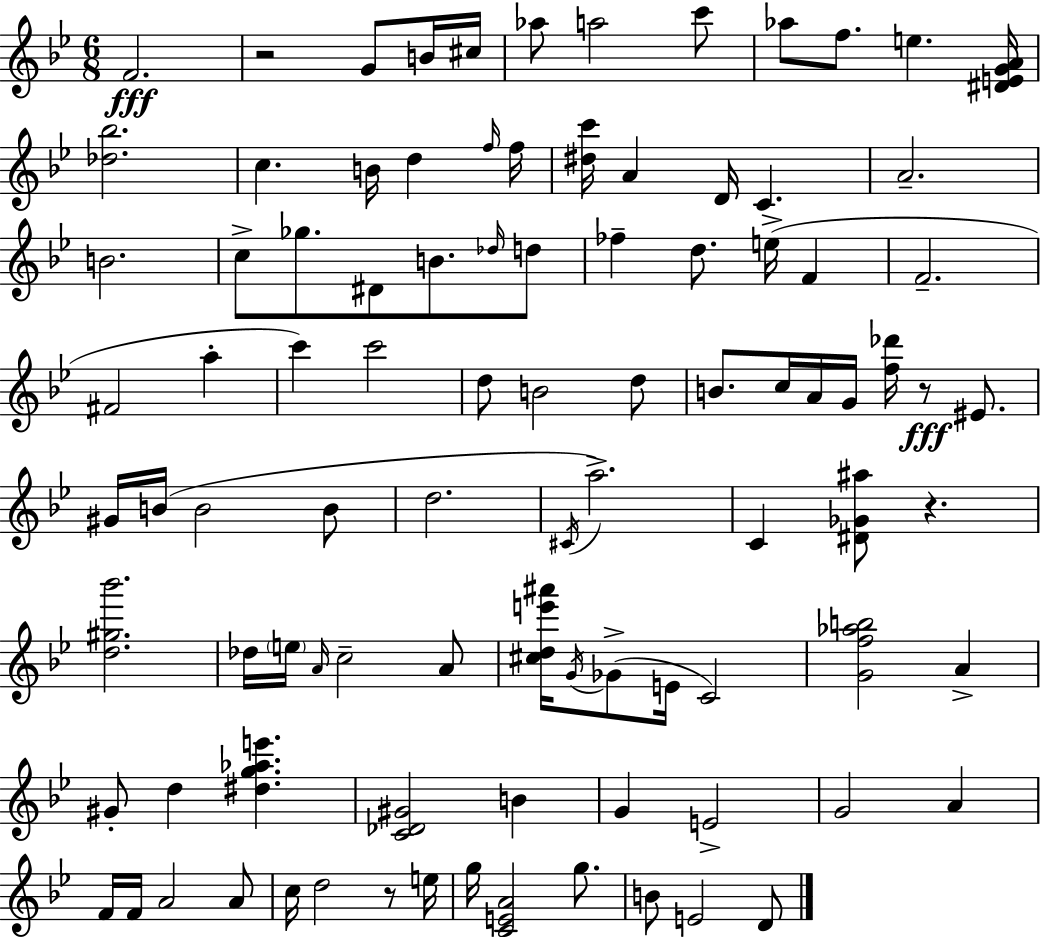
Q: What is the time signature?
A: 6/8